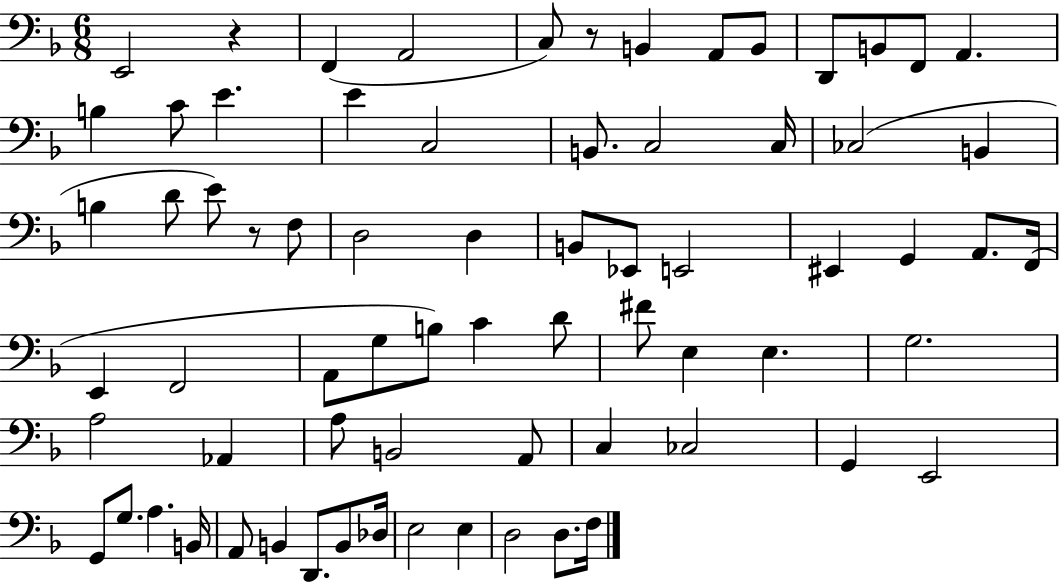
X:1
T:
M:6/8
L:1/8
K:F clef=bass
E,,4 z2 | (F,,2 A,,4 | C,) z =B,,2 A,, =B,, | D,, =B,, F,, A,,3 |
=B,2 C E3 | E2 C,4 | =B,,3/2 C,4 C,/2 | (_C,4 =B,,2 |
=B,2 D E) z F, | D,4 D,2 | =B,, _E,, =E,,4 | ^E,,2 G,,2 A,,3/2 (F,,/2 |
E,,2 F,,4 | A,, G, =B,) C2 D | ^F E,2 E,3 | G,6 |
A,4 _A,,2 | A, =B,,4 A,, | C,2 _C,4 | G,,2 E,,4 |
G,, G,3/2 A,3 =B,,/2 | A,, =B,,2 D,,3/2 =B,, _D,/2 | E,4 E,2 | D,4 D,3/2 F,/2 |]